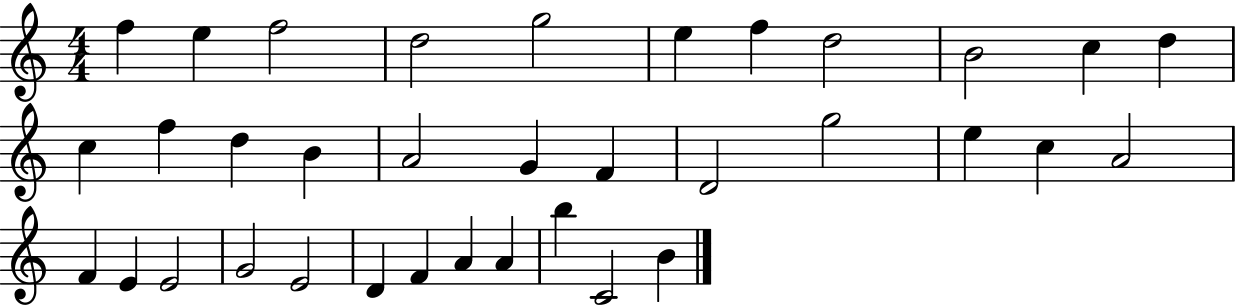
F5/q E5/q F5/h D5/h G5/h E5/q F5/q D5/h B4/h C5/q D5/q C5/q F5/q D5/q B4/q A4/h G4/q F4/q D4/h G5/h E5/q C5/q A4/h F4/q E4/q E4/h G4/h E4/h D4/q F4/q A4/q A4/q B5/q C4/h B4/q